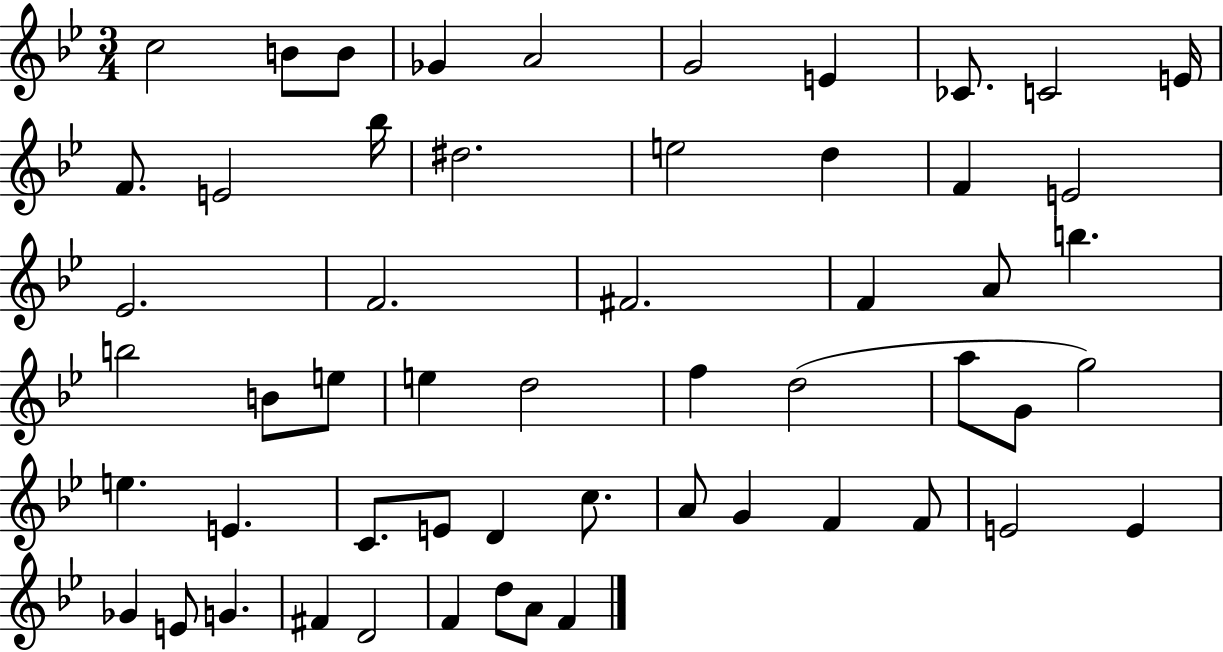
{
  \clef treble
  \numericTimeSignature
  \time 3/4
  \key bes \major
  c''2 b'8 b'8 | ges'4 a'2 | g'2 e'4 | ces'8. c'2 e'16 | \break f'8. e'2 bes''16 | dis''2. | e''2 d''4 | f'4 e'2 | \break ees'2. | f'2. | fis'2. | f'4 a'8 b''4. | \break b''2 b'8 e''8 | e''4 d''2 | f''4 d''2( | a''8 g'8 g''2) | \break e''4. e'4. | c'8. e'8 d'4 c''8. | a'8 g'4 f'4 f'8 | e'2 e'4 | \break ges'4 e'8 g'4. | fis'4 d'2 | f'4 d''8 a'8 f'4 | \bar "|."
}